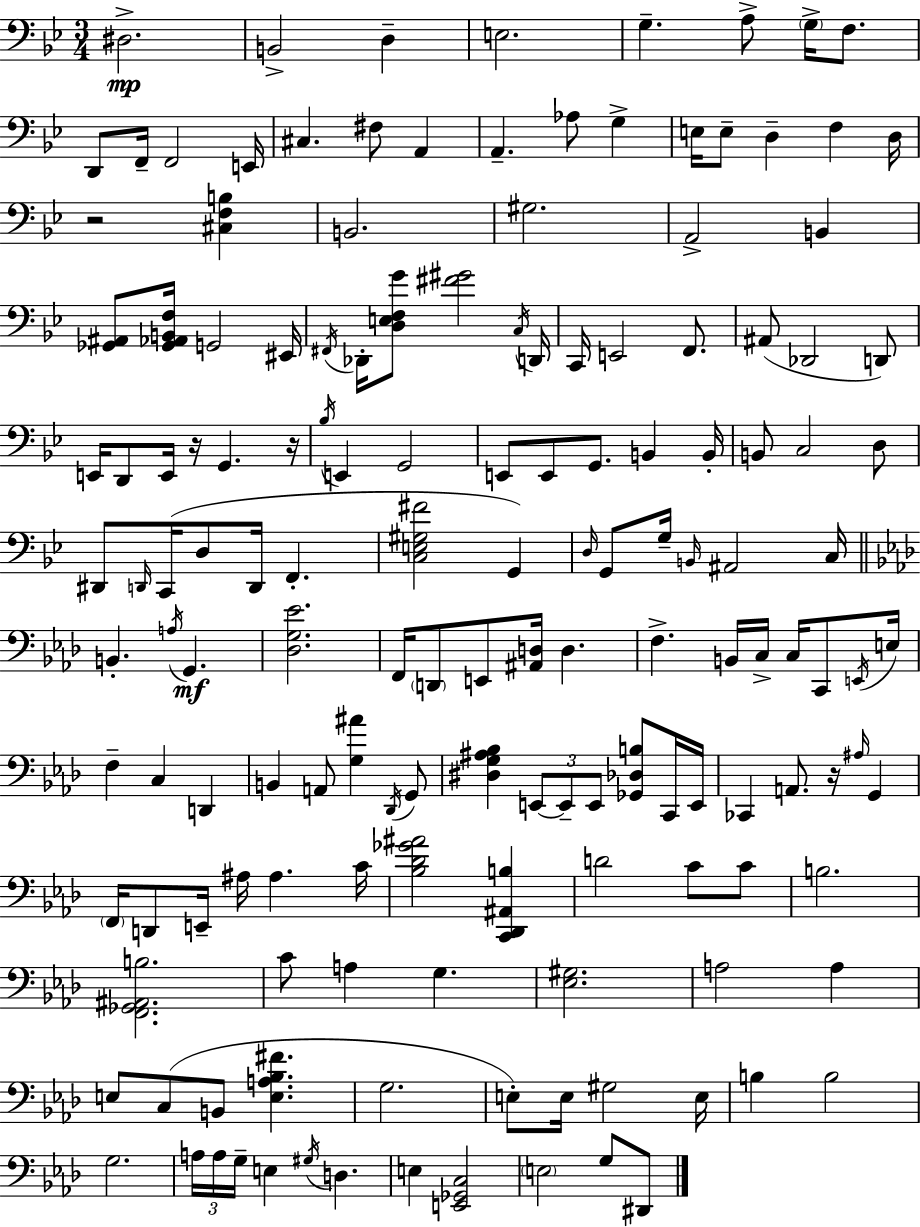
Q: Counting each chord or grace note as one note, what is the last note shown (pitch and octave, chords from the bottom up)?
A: D#2